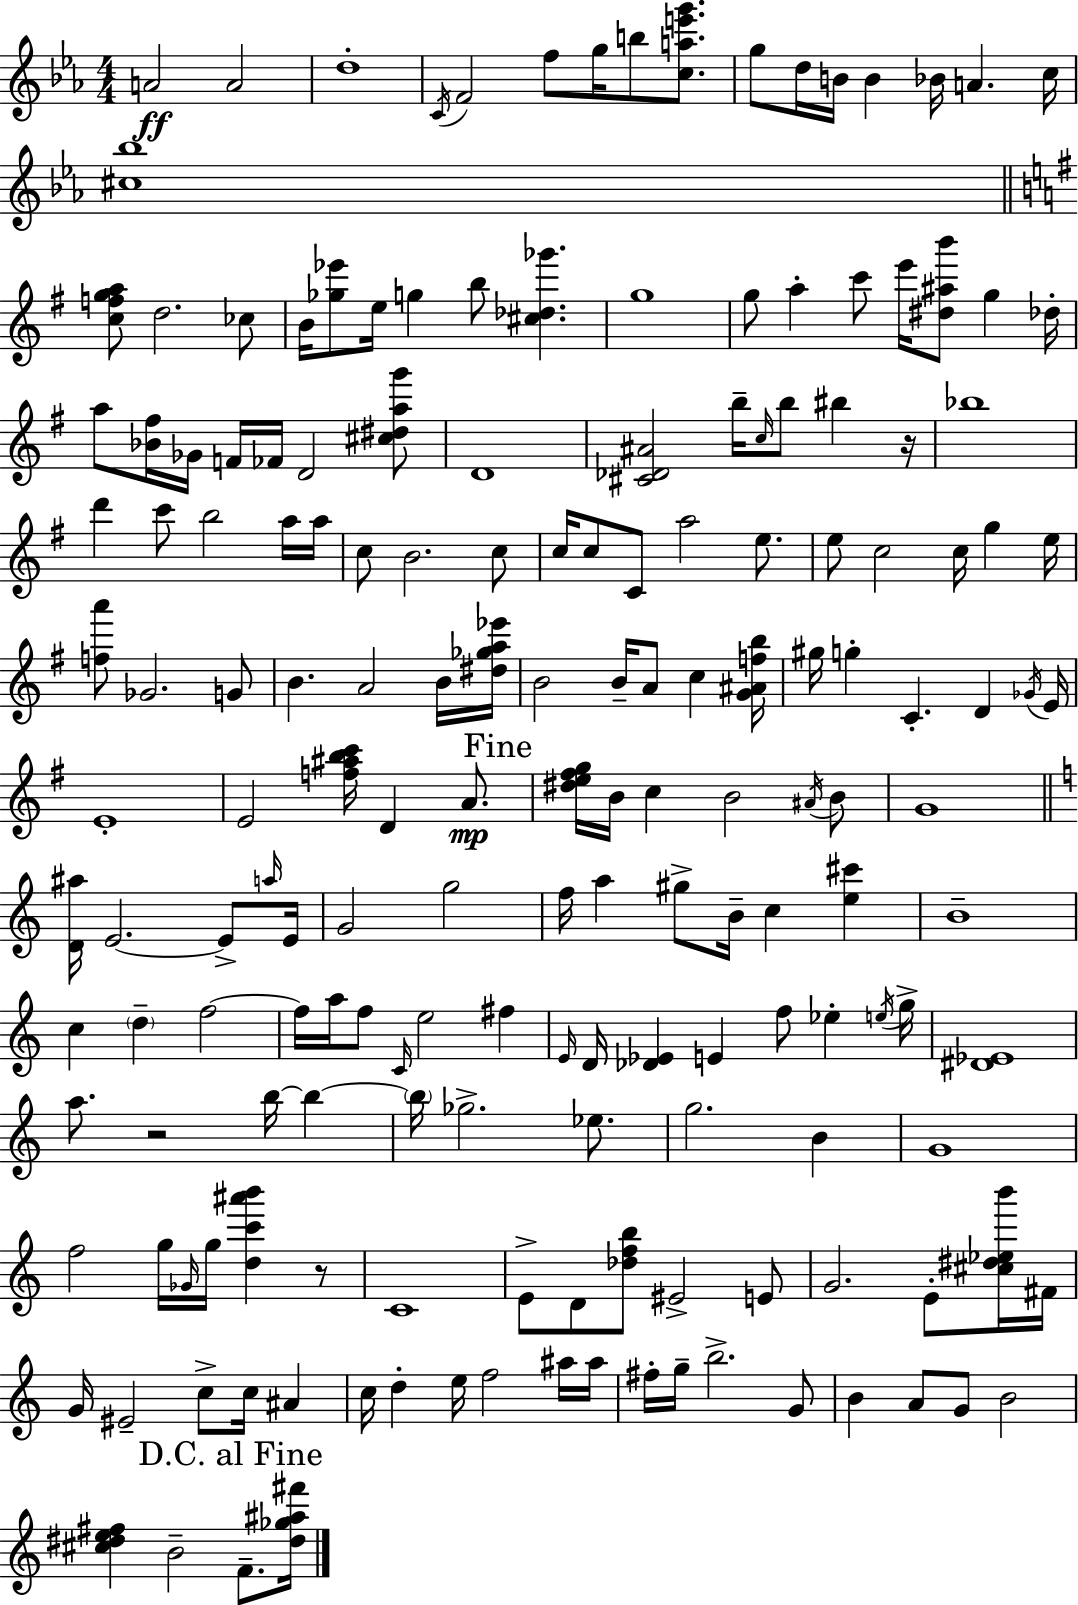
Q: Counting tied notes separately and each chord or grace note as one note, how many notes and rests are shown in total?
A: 178